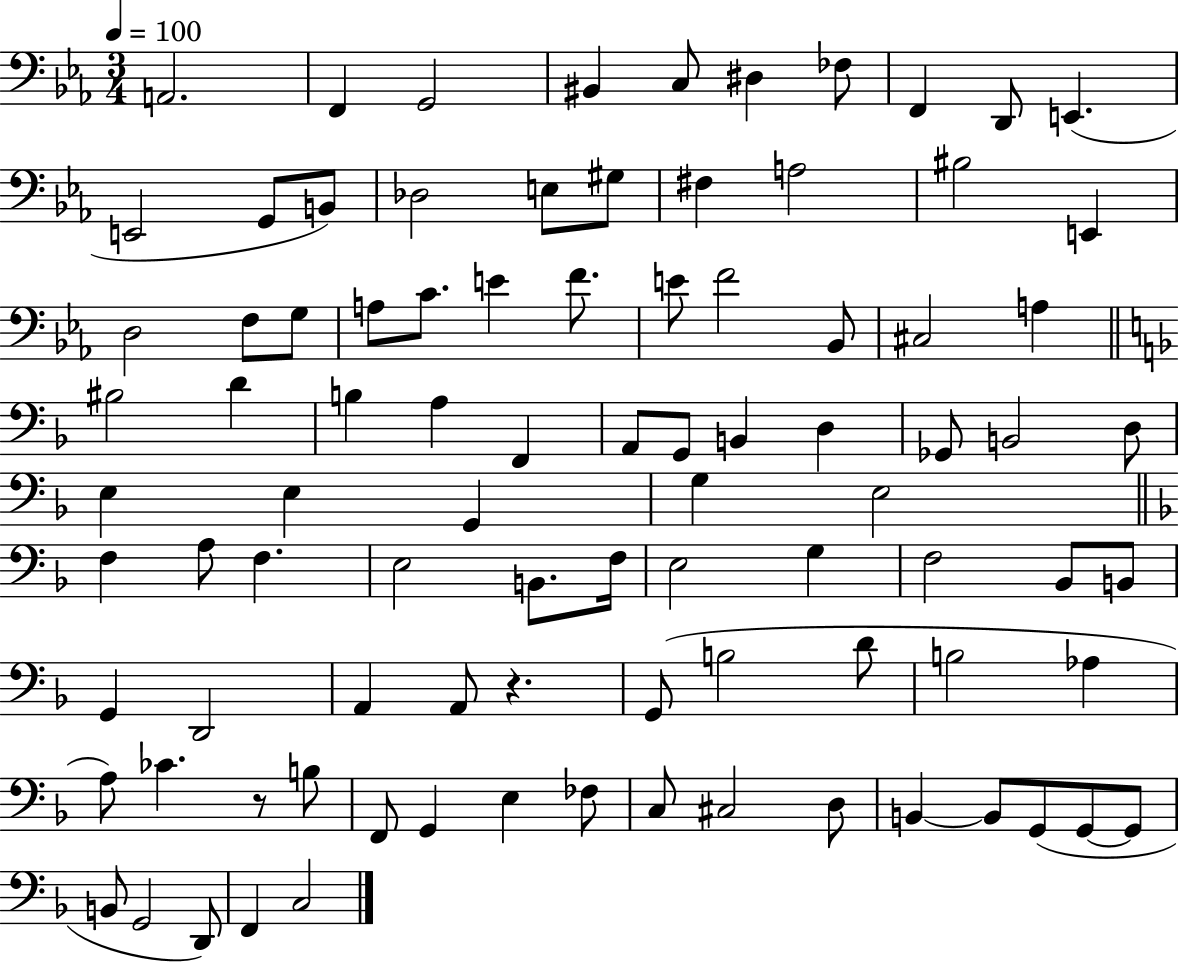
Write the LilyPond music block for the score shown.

{
  \clef bass
  \numericTimeSignature
  \time 3/4
  \key ees \major
  \tempo 4 = 100
  a,2. | f,4 g,2 | bis,4 c8 dis4 fes8 | f,4 d,8 e,4.( | \break e,2 g,8 b,8) | des2 e8 gis8 | fis4 a2 | bis2 e,4 | \break d2 f8 g8 | a8 c'8. e'4 f'8. | e'8 f'2 bes,8 | cis2 a4 | \break \bar "||" \break \key f \major bis2 d'4 | b4 a4 f,4 | a,8 g,8 b,4 d4 | ges,8 b,2 d8 | \break e4 e4 g,4 | g4 e2 | \bar "||" \break \key f \major f4 a8 f4. | e2 b,8. f16 | e2 g4 | f2 bes,8 b,8 | \break g,4 d,2 | a,4 a,8 r4. | g,8( b2 d'8 | b2 aes4 | \break a8) ces'4. r8 b8 | f,8 g,4 e4 fes8 | c8 cis2 d8 | b,4~ b,8 g,8( g,8~ g,8 | \break b,8 g,2 d,8) | f,4 c2 | \bar "|."
}